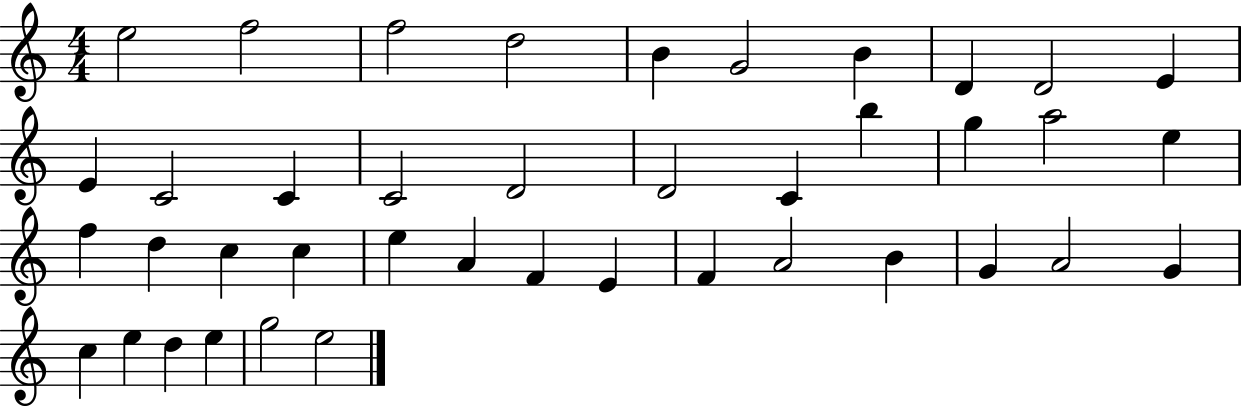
X:1
T:
M:4/4
L:1/8
K:C
e4 f4 | f4 d4 | B2 G4 B2 | D2 D4 E2 |
E2 C4 C2 | C4 D4 | D4 C2 b2 | g2 a4 e2 |
f2 d2 c2 c2 | e2 A2 F2 E2 | F2 A4 B2 | G2 A4 G2 |
c2 e2 d2 e2 | g4 e4 |]